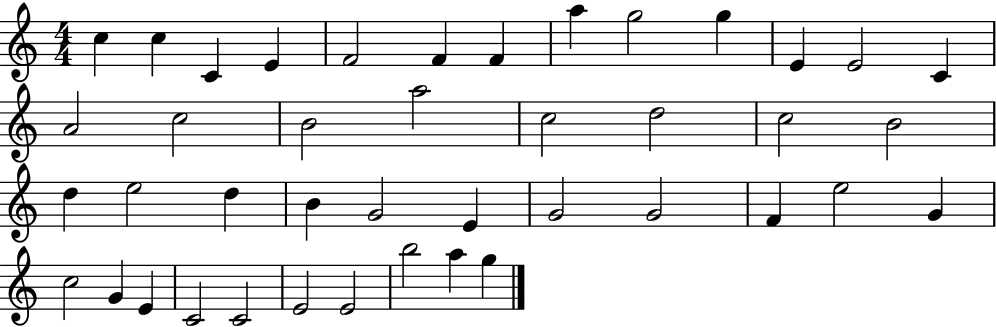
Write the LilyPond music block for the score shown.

{
  \clef treble
  \numericTimeSignature
  \time 4/4
  \key c \major
  c''4 c''4 c'4 e'4 | f'2 f'4 f'4 | a''4 g''2 g''4 | e'4 e'2 c'4 | \break a'2 c''2 | b'2 a''2 | c''2 d''2 | c''2 b'2 | \break d''4 e''2 d''4 | b'4 g'2 e'4 | g'2 g'2 | f'4 e''2 g'4 | \break c''2 g'4 e'4 | c'2 c'2 | e'2 e'2 | b''2 a''4 g''4 | \break \bar "|."
}